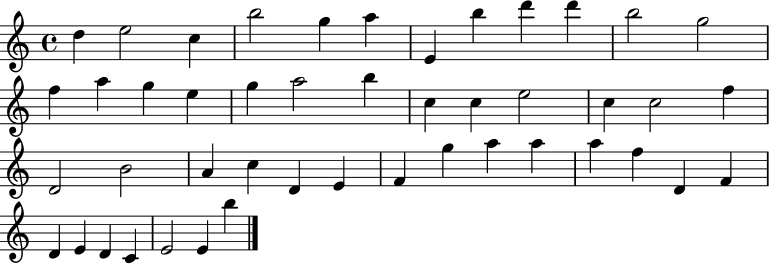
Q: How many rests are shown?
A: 0